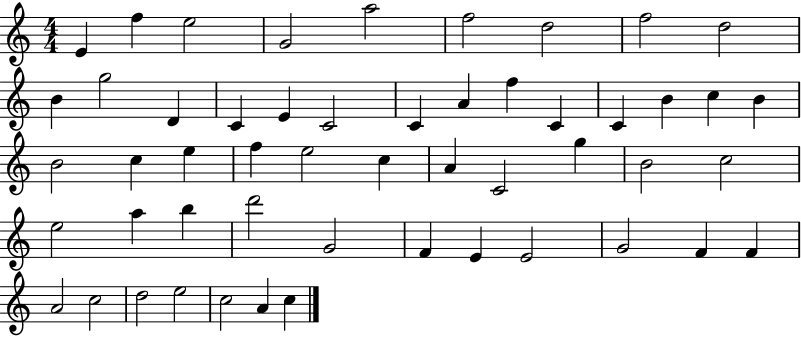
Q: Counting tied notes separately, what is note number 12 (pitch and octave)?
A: D4